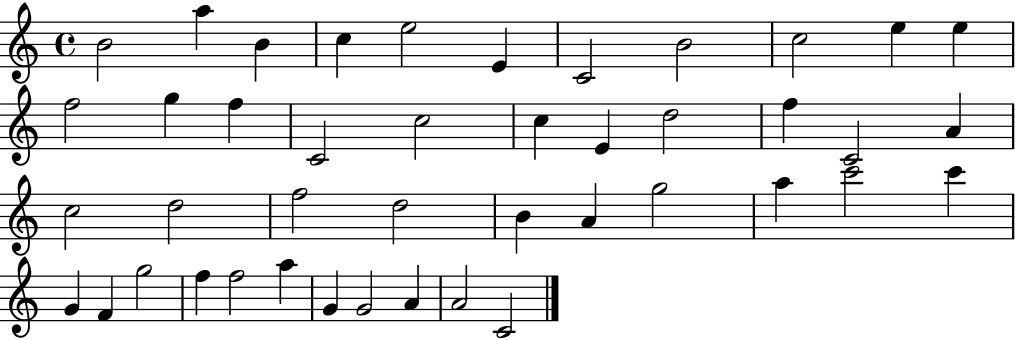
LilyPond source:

{
  \clef treble
  \time 4/4
  \defaultTimeSignature
  \key c \major
  b'2 a''4 b'4 | c''4 e''2 e'4 | c'2 b'2 | c''2 e''4 e''4 | \break f''2 g''4 f''4 | c'2 c''2 | c''4 e'4 d''2 | f''4 c'2 a'4 | \break c''2 d''2 | f''2 d''2 | b'4 a'4 g''2 | a''4 c'''2 c'''4 | \break g'4 f'4 g''2 | f''4 f''2 a''4 | g'4 g'2 a'4 | a'2 c'2 | \break \bar "|."
}